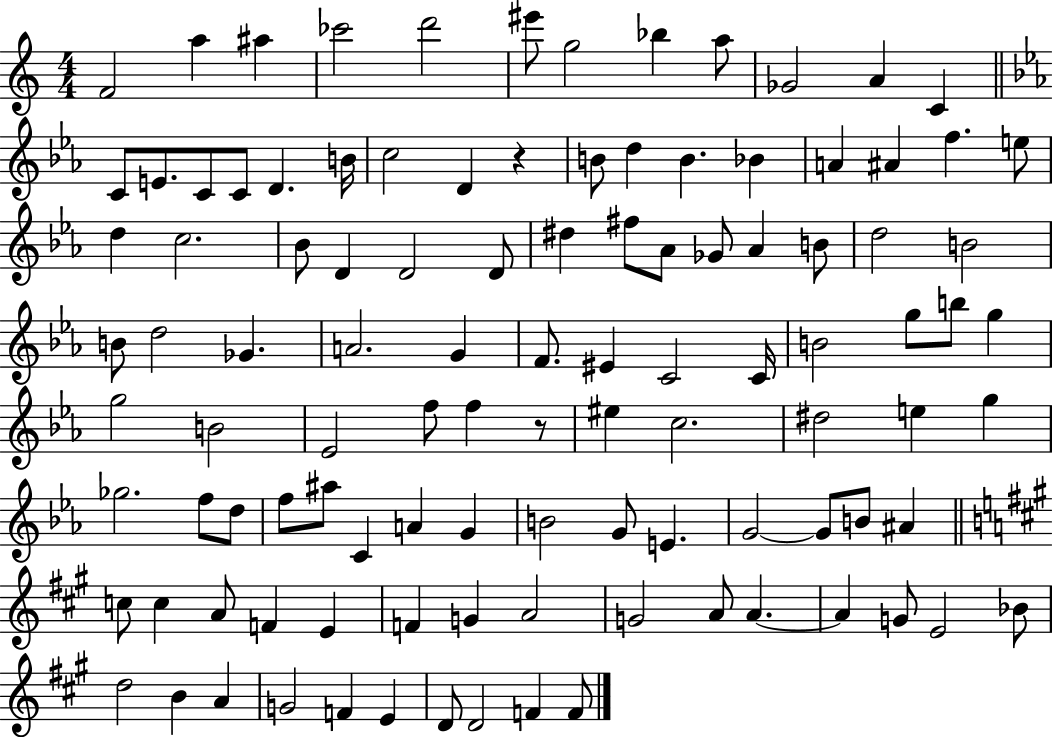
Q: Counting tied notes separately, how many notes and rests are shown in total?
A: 107